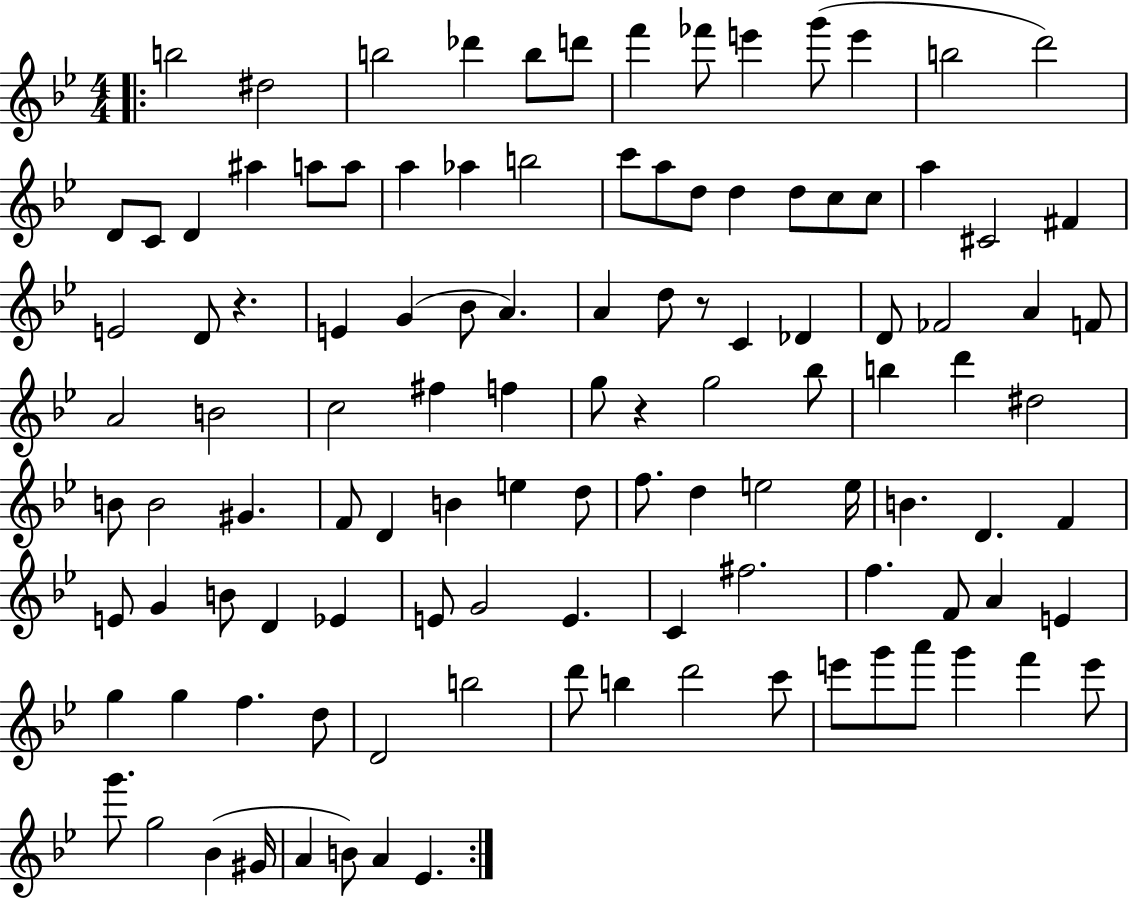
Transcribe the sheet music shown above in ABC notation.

X:1
T:
M:4/4
L:1/8
K:Bb
|: =b4 ^d4 | =b4 _d'2 =b =d' | f'2 _f' =e'2 (g' =e'2 | =b4 d'4) |
D C D2 ^a2 =a =a | a2 _a2 =b4 | c' a d d2 d c c | a2 ^C4 ^F2 |
=E4 D z3 | =E2 (G2 B A3) | A2 d z C2 _D2 | D _F4 A2 =F |
A4 =B4 | c4 ^f2 =f2 | g z2 g4 b | =b2 d'2 ^d4 |
=B =B4 ^G3 | F D2 =B2 =e2 d | f3/2 d2 =e4 =e/2 | =B3 D3 F2 |
=E G2 =B D2 _E2 | =E G4 =E3 | C2 ^f6 | f3 F A2 =E2 |
g2 g2 f3 d | D4 =b4 | d' =b2 d'4 c' | =e' g' a' g'2 f'2 =e' |
g'3/2 g4 (B2 ^G/2 | A2 =B) A2 E3 :|